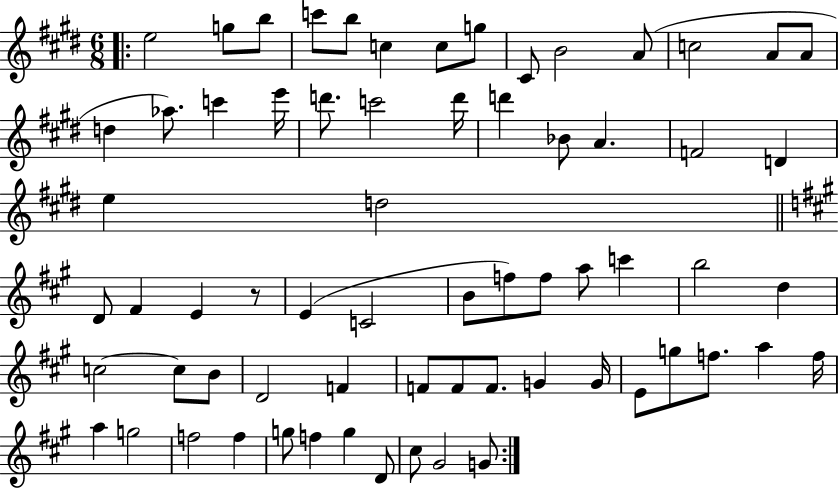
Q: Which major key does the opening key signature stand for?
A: E major